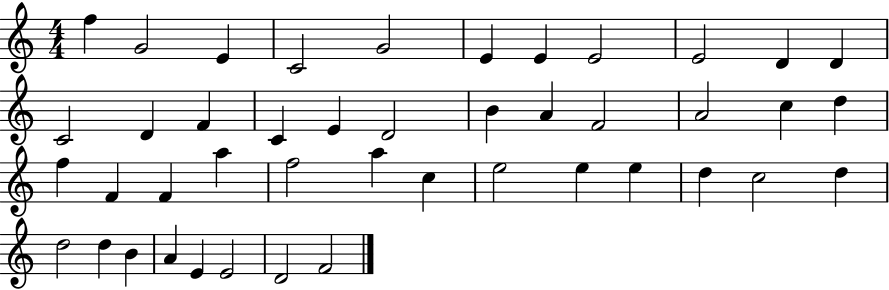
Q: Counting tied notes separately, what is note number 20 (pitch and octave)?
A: F4